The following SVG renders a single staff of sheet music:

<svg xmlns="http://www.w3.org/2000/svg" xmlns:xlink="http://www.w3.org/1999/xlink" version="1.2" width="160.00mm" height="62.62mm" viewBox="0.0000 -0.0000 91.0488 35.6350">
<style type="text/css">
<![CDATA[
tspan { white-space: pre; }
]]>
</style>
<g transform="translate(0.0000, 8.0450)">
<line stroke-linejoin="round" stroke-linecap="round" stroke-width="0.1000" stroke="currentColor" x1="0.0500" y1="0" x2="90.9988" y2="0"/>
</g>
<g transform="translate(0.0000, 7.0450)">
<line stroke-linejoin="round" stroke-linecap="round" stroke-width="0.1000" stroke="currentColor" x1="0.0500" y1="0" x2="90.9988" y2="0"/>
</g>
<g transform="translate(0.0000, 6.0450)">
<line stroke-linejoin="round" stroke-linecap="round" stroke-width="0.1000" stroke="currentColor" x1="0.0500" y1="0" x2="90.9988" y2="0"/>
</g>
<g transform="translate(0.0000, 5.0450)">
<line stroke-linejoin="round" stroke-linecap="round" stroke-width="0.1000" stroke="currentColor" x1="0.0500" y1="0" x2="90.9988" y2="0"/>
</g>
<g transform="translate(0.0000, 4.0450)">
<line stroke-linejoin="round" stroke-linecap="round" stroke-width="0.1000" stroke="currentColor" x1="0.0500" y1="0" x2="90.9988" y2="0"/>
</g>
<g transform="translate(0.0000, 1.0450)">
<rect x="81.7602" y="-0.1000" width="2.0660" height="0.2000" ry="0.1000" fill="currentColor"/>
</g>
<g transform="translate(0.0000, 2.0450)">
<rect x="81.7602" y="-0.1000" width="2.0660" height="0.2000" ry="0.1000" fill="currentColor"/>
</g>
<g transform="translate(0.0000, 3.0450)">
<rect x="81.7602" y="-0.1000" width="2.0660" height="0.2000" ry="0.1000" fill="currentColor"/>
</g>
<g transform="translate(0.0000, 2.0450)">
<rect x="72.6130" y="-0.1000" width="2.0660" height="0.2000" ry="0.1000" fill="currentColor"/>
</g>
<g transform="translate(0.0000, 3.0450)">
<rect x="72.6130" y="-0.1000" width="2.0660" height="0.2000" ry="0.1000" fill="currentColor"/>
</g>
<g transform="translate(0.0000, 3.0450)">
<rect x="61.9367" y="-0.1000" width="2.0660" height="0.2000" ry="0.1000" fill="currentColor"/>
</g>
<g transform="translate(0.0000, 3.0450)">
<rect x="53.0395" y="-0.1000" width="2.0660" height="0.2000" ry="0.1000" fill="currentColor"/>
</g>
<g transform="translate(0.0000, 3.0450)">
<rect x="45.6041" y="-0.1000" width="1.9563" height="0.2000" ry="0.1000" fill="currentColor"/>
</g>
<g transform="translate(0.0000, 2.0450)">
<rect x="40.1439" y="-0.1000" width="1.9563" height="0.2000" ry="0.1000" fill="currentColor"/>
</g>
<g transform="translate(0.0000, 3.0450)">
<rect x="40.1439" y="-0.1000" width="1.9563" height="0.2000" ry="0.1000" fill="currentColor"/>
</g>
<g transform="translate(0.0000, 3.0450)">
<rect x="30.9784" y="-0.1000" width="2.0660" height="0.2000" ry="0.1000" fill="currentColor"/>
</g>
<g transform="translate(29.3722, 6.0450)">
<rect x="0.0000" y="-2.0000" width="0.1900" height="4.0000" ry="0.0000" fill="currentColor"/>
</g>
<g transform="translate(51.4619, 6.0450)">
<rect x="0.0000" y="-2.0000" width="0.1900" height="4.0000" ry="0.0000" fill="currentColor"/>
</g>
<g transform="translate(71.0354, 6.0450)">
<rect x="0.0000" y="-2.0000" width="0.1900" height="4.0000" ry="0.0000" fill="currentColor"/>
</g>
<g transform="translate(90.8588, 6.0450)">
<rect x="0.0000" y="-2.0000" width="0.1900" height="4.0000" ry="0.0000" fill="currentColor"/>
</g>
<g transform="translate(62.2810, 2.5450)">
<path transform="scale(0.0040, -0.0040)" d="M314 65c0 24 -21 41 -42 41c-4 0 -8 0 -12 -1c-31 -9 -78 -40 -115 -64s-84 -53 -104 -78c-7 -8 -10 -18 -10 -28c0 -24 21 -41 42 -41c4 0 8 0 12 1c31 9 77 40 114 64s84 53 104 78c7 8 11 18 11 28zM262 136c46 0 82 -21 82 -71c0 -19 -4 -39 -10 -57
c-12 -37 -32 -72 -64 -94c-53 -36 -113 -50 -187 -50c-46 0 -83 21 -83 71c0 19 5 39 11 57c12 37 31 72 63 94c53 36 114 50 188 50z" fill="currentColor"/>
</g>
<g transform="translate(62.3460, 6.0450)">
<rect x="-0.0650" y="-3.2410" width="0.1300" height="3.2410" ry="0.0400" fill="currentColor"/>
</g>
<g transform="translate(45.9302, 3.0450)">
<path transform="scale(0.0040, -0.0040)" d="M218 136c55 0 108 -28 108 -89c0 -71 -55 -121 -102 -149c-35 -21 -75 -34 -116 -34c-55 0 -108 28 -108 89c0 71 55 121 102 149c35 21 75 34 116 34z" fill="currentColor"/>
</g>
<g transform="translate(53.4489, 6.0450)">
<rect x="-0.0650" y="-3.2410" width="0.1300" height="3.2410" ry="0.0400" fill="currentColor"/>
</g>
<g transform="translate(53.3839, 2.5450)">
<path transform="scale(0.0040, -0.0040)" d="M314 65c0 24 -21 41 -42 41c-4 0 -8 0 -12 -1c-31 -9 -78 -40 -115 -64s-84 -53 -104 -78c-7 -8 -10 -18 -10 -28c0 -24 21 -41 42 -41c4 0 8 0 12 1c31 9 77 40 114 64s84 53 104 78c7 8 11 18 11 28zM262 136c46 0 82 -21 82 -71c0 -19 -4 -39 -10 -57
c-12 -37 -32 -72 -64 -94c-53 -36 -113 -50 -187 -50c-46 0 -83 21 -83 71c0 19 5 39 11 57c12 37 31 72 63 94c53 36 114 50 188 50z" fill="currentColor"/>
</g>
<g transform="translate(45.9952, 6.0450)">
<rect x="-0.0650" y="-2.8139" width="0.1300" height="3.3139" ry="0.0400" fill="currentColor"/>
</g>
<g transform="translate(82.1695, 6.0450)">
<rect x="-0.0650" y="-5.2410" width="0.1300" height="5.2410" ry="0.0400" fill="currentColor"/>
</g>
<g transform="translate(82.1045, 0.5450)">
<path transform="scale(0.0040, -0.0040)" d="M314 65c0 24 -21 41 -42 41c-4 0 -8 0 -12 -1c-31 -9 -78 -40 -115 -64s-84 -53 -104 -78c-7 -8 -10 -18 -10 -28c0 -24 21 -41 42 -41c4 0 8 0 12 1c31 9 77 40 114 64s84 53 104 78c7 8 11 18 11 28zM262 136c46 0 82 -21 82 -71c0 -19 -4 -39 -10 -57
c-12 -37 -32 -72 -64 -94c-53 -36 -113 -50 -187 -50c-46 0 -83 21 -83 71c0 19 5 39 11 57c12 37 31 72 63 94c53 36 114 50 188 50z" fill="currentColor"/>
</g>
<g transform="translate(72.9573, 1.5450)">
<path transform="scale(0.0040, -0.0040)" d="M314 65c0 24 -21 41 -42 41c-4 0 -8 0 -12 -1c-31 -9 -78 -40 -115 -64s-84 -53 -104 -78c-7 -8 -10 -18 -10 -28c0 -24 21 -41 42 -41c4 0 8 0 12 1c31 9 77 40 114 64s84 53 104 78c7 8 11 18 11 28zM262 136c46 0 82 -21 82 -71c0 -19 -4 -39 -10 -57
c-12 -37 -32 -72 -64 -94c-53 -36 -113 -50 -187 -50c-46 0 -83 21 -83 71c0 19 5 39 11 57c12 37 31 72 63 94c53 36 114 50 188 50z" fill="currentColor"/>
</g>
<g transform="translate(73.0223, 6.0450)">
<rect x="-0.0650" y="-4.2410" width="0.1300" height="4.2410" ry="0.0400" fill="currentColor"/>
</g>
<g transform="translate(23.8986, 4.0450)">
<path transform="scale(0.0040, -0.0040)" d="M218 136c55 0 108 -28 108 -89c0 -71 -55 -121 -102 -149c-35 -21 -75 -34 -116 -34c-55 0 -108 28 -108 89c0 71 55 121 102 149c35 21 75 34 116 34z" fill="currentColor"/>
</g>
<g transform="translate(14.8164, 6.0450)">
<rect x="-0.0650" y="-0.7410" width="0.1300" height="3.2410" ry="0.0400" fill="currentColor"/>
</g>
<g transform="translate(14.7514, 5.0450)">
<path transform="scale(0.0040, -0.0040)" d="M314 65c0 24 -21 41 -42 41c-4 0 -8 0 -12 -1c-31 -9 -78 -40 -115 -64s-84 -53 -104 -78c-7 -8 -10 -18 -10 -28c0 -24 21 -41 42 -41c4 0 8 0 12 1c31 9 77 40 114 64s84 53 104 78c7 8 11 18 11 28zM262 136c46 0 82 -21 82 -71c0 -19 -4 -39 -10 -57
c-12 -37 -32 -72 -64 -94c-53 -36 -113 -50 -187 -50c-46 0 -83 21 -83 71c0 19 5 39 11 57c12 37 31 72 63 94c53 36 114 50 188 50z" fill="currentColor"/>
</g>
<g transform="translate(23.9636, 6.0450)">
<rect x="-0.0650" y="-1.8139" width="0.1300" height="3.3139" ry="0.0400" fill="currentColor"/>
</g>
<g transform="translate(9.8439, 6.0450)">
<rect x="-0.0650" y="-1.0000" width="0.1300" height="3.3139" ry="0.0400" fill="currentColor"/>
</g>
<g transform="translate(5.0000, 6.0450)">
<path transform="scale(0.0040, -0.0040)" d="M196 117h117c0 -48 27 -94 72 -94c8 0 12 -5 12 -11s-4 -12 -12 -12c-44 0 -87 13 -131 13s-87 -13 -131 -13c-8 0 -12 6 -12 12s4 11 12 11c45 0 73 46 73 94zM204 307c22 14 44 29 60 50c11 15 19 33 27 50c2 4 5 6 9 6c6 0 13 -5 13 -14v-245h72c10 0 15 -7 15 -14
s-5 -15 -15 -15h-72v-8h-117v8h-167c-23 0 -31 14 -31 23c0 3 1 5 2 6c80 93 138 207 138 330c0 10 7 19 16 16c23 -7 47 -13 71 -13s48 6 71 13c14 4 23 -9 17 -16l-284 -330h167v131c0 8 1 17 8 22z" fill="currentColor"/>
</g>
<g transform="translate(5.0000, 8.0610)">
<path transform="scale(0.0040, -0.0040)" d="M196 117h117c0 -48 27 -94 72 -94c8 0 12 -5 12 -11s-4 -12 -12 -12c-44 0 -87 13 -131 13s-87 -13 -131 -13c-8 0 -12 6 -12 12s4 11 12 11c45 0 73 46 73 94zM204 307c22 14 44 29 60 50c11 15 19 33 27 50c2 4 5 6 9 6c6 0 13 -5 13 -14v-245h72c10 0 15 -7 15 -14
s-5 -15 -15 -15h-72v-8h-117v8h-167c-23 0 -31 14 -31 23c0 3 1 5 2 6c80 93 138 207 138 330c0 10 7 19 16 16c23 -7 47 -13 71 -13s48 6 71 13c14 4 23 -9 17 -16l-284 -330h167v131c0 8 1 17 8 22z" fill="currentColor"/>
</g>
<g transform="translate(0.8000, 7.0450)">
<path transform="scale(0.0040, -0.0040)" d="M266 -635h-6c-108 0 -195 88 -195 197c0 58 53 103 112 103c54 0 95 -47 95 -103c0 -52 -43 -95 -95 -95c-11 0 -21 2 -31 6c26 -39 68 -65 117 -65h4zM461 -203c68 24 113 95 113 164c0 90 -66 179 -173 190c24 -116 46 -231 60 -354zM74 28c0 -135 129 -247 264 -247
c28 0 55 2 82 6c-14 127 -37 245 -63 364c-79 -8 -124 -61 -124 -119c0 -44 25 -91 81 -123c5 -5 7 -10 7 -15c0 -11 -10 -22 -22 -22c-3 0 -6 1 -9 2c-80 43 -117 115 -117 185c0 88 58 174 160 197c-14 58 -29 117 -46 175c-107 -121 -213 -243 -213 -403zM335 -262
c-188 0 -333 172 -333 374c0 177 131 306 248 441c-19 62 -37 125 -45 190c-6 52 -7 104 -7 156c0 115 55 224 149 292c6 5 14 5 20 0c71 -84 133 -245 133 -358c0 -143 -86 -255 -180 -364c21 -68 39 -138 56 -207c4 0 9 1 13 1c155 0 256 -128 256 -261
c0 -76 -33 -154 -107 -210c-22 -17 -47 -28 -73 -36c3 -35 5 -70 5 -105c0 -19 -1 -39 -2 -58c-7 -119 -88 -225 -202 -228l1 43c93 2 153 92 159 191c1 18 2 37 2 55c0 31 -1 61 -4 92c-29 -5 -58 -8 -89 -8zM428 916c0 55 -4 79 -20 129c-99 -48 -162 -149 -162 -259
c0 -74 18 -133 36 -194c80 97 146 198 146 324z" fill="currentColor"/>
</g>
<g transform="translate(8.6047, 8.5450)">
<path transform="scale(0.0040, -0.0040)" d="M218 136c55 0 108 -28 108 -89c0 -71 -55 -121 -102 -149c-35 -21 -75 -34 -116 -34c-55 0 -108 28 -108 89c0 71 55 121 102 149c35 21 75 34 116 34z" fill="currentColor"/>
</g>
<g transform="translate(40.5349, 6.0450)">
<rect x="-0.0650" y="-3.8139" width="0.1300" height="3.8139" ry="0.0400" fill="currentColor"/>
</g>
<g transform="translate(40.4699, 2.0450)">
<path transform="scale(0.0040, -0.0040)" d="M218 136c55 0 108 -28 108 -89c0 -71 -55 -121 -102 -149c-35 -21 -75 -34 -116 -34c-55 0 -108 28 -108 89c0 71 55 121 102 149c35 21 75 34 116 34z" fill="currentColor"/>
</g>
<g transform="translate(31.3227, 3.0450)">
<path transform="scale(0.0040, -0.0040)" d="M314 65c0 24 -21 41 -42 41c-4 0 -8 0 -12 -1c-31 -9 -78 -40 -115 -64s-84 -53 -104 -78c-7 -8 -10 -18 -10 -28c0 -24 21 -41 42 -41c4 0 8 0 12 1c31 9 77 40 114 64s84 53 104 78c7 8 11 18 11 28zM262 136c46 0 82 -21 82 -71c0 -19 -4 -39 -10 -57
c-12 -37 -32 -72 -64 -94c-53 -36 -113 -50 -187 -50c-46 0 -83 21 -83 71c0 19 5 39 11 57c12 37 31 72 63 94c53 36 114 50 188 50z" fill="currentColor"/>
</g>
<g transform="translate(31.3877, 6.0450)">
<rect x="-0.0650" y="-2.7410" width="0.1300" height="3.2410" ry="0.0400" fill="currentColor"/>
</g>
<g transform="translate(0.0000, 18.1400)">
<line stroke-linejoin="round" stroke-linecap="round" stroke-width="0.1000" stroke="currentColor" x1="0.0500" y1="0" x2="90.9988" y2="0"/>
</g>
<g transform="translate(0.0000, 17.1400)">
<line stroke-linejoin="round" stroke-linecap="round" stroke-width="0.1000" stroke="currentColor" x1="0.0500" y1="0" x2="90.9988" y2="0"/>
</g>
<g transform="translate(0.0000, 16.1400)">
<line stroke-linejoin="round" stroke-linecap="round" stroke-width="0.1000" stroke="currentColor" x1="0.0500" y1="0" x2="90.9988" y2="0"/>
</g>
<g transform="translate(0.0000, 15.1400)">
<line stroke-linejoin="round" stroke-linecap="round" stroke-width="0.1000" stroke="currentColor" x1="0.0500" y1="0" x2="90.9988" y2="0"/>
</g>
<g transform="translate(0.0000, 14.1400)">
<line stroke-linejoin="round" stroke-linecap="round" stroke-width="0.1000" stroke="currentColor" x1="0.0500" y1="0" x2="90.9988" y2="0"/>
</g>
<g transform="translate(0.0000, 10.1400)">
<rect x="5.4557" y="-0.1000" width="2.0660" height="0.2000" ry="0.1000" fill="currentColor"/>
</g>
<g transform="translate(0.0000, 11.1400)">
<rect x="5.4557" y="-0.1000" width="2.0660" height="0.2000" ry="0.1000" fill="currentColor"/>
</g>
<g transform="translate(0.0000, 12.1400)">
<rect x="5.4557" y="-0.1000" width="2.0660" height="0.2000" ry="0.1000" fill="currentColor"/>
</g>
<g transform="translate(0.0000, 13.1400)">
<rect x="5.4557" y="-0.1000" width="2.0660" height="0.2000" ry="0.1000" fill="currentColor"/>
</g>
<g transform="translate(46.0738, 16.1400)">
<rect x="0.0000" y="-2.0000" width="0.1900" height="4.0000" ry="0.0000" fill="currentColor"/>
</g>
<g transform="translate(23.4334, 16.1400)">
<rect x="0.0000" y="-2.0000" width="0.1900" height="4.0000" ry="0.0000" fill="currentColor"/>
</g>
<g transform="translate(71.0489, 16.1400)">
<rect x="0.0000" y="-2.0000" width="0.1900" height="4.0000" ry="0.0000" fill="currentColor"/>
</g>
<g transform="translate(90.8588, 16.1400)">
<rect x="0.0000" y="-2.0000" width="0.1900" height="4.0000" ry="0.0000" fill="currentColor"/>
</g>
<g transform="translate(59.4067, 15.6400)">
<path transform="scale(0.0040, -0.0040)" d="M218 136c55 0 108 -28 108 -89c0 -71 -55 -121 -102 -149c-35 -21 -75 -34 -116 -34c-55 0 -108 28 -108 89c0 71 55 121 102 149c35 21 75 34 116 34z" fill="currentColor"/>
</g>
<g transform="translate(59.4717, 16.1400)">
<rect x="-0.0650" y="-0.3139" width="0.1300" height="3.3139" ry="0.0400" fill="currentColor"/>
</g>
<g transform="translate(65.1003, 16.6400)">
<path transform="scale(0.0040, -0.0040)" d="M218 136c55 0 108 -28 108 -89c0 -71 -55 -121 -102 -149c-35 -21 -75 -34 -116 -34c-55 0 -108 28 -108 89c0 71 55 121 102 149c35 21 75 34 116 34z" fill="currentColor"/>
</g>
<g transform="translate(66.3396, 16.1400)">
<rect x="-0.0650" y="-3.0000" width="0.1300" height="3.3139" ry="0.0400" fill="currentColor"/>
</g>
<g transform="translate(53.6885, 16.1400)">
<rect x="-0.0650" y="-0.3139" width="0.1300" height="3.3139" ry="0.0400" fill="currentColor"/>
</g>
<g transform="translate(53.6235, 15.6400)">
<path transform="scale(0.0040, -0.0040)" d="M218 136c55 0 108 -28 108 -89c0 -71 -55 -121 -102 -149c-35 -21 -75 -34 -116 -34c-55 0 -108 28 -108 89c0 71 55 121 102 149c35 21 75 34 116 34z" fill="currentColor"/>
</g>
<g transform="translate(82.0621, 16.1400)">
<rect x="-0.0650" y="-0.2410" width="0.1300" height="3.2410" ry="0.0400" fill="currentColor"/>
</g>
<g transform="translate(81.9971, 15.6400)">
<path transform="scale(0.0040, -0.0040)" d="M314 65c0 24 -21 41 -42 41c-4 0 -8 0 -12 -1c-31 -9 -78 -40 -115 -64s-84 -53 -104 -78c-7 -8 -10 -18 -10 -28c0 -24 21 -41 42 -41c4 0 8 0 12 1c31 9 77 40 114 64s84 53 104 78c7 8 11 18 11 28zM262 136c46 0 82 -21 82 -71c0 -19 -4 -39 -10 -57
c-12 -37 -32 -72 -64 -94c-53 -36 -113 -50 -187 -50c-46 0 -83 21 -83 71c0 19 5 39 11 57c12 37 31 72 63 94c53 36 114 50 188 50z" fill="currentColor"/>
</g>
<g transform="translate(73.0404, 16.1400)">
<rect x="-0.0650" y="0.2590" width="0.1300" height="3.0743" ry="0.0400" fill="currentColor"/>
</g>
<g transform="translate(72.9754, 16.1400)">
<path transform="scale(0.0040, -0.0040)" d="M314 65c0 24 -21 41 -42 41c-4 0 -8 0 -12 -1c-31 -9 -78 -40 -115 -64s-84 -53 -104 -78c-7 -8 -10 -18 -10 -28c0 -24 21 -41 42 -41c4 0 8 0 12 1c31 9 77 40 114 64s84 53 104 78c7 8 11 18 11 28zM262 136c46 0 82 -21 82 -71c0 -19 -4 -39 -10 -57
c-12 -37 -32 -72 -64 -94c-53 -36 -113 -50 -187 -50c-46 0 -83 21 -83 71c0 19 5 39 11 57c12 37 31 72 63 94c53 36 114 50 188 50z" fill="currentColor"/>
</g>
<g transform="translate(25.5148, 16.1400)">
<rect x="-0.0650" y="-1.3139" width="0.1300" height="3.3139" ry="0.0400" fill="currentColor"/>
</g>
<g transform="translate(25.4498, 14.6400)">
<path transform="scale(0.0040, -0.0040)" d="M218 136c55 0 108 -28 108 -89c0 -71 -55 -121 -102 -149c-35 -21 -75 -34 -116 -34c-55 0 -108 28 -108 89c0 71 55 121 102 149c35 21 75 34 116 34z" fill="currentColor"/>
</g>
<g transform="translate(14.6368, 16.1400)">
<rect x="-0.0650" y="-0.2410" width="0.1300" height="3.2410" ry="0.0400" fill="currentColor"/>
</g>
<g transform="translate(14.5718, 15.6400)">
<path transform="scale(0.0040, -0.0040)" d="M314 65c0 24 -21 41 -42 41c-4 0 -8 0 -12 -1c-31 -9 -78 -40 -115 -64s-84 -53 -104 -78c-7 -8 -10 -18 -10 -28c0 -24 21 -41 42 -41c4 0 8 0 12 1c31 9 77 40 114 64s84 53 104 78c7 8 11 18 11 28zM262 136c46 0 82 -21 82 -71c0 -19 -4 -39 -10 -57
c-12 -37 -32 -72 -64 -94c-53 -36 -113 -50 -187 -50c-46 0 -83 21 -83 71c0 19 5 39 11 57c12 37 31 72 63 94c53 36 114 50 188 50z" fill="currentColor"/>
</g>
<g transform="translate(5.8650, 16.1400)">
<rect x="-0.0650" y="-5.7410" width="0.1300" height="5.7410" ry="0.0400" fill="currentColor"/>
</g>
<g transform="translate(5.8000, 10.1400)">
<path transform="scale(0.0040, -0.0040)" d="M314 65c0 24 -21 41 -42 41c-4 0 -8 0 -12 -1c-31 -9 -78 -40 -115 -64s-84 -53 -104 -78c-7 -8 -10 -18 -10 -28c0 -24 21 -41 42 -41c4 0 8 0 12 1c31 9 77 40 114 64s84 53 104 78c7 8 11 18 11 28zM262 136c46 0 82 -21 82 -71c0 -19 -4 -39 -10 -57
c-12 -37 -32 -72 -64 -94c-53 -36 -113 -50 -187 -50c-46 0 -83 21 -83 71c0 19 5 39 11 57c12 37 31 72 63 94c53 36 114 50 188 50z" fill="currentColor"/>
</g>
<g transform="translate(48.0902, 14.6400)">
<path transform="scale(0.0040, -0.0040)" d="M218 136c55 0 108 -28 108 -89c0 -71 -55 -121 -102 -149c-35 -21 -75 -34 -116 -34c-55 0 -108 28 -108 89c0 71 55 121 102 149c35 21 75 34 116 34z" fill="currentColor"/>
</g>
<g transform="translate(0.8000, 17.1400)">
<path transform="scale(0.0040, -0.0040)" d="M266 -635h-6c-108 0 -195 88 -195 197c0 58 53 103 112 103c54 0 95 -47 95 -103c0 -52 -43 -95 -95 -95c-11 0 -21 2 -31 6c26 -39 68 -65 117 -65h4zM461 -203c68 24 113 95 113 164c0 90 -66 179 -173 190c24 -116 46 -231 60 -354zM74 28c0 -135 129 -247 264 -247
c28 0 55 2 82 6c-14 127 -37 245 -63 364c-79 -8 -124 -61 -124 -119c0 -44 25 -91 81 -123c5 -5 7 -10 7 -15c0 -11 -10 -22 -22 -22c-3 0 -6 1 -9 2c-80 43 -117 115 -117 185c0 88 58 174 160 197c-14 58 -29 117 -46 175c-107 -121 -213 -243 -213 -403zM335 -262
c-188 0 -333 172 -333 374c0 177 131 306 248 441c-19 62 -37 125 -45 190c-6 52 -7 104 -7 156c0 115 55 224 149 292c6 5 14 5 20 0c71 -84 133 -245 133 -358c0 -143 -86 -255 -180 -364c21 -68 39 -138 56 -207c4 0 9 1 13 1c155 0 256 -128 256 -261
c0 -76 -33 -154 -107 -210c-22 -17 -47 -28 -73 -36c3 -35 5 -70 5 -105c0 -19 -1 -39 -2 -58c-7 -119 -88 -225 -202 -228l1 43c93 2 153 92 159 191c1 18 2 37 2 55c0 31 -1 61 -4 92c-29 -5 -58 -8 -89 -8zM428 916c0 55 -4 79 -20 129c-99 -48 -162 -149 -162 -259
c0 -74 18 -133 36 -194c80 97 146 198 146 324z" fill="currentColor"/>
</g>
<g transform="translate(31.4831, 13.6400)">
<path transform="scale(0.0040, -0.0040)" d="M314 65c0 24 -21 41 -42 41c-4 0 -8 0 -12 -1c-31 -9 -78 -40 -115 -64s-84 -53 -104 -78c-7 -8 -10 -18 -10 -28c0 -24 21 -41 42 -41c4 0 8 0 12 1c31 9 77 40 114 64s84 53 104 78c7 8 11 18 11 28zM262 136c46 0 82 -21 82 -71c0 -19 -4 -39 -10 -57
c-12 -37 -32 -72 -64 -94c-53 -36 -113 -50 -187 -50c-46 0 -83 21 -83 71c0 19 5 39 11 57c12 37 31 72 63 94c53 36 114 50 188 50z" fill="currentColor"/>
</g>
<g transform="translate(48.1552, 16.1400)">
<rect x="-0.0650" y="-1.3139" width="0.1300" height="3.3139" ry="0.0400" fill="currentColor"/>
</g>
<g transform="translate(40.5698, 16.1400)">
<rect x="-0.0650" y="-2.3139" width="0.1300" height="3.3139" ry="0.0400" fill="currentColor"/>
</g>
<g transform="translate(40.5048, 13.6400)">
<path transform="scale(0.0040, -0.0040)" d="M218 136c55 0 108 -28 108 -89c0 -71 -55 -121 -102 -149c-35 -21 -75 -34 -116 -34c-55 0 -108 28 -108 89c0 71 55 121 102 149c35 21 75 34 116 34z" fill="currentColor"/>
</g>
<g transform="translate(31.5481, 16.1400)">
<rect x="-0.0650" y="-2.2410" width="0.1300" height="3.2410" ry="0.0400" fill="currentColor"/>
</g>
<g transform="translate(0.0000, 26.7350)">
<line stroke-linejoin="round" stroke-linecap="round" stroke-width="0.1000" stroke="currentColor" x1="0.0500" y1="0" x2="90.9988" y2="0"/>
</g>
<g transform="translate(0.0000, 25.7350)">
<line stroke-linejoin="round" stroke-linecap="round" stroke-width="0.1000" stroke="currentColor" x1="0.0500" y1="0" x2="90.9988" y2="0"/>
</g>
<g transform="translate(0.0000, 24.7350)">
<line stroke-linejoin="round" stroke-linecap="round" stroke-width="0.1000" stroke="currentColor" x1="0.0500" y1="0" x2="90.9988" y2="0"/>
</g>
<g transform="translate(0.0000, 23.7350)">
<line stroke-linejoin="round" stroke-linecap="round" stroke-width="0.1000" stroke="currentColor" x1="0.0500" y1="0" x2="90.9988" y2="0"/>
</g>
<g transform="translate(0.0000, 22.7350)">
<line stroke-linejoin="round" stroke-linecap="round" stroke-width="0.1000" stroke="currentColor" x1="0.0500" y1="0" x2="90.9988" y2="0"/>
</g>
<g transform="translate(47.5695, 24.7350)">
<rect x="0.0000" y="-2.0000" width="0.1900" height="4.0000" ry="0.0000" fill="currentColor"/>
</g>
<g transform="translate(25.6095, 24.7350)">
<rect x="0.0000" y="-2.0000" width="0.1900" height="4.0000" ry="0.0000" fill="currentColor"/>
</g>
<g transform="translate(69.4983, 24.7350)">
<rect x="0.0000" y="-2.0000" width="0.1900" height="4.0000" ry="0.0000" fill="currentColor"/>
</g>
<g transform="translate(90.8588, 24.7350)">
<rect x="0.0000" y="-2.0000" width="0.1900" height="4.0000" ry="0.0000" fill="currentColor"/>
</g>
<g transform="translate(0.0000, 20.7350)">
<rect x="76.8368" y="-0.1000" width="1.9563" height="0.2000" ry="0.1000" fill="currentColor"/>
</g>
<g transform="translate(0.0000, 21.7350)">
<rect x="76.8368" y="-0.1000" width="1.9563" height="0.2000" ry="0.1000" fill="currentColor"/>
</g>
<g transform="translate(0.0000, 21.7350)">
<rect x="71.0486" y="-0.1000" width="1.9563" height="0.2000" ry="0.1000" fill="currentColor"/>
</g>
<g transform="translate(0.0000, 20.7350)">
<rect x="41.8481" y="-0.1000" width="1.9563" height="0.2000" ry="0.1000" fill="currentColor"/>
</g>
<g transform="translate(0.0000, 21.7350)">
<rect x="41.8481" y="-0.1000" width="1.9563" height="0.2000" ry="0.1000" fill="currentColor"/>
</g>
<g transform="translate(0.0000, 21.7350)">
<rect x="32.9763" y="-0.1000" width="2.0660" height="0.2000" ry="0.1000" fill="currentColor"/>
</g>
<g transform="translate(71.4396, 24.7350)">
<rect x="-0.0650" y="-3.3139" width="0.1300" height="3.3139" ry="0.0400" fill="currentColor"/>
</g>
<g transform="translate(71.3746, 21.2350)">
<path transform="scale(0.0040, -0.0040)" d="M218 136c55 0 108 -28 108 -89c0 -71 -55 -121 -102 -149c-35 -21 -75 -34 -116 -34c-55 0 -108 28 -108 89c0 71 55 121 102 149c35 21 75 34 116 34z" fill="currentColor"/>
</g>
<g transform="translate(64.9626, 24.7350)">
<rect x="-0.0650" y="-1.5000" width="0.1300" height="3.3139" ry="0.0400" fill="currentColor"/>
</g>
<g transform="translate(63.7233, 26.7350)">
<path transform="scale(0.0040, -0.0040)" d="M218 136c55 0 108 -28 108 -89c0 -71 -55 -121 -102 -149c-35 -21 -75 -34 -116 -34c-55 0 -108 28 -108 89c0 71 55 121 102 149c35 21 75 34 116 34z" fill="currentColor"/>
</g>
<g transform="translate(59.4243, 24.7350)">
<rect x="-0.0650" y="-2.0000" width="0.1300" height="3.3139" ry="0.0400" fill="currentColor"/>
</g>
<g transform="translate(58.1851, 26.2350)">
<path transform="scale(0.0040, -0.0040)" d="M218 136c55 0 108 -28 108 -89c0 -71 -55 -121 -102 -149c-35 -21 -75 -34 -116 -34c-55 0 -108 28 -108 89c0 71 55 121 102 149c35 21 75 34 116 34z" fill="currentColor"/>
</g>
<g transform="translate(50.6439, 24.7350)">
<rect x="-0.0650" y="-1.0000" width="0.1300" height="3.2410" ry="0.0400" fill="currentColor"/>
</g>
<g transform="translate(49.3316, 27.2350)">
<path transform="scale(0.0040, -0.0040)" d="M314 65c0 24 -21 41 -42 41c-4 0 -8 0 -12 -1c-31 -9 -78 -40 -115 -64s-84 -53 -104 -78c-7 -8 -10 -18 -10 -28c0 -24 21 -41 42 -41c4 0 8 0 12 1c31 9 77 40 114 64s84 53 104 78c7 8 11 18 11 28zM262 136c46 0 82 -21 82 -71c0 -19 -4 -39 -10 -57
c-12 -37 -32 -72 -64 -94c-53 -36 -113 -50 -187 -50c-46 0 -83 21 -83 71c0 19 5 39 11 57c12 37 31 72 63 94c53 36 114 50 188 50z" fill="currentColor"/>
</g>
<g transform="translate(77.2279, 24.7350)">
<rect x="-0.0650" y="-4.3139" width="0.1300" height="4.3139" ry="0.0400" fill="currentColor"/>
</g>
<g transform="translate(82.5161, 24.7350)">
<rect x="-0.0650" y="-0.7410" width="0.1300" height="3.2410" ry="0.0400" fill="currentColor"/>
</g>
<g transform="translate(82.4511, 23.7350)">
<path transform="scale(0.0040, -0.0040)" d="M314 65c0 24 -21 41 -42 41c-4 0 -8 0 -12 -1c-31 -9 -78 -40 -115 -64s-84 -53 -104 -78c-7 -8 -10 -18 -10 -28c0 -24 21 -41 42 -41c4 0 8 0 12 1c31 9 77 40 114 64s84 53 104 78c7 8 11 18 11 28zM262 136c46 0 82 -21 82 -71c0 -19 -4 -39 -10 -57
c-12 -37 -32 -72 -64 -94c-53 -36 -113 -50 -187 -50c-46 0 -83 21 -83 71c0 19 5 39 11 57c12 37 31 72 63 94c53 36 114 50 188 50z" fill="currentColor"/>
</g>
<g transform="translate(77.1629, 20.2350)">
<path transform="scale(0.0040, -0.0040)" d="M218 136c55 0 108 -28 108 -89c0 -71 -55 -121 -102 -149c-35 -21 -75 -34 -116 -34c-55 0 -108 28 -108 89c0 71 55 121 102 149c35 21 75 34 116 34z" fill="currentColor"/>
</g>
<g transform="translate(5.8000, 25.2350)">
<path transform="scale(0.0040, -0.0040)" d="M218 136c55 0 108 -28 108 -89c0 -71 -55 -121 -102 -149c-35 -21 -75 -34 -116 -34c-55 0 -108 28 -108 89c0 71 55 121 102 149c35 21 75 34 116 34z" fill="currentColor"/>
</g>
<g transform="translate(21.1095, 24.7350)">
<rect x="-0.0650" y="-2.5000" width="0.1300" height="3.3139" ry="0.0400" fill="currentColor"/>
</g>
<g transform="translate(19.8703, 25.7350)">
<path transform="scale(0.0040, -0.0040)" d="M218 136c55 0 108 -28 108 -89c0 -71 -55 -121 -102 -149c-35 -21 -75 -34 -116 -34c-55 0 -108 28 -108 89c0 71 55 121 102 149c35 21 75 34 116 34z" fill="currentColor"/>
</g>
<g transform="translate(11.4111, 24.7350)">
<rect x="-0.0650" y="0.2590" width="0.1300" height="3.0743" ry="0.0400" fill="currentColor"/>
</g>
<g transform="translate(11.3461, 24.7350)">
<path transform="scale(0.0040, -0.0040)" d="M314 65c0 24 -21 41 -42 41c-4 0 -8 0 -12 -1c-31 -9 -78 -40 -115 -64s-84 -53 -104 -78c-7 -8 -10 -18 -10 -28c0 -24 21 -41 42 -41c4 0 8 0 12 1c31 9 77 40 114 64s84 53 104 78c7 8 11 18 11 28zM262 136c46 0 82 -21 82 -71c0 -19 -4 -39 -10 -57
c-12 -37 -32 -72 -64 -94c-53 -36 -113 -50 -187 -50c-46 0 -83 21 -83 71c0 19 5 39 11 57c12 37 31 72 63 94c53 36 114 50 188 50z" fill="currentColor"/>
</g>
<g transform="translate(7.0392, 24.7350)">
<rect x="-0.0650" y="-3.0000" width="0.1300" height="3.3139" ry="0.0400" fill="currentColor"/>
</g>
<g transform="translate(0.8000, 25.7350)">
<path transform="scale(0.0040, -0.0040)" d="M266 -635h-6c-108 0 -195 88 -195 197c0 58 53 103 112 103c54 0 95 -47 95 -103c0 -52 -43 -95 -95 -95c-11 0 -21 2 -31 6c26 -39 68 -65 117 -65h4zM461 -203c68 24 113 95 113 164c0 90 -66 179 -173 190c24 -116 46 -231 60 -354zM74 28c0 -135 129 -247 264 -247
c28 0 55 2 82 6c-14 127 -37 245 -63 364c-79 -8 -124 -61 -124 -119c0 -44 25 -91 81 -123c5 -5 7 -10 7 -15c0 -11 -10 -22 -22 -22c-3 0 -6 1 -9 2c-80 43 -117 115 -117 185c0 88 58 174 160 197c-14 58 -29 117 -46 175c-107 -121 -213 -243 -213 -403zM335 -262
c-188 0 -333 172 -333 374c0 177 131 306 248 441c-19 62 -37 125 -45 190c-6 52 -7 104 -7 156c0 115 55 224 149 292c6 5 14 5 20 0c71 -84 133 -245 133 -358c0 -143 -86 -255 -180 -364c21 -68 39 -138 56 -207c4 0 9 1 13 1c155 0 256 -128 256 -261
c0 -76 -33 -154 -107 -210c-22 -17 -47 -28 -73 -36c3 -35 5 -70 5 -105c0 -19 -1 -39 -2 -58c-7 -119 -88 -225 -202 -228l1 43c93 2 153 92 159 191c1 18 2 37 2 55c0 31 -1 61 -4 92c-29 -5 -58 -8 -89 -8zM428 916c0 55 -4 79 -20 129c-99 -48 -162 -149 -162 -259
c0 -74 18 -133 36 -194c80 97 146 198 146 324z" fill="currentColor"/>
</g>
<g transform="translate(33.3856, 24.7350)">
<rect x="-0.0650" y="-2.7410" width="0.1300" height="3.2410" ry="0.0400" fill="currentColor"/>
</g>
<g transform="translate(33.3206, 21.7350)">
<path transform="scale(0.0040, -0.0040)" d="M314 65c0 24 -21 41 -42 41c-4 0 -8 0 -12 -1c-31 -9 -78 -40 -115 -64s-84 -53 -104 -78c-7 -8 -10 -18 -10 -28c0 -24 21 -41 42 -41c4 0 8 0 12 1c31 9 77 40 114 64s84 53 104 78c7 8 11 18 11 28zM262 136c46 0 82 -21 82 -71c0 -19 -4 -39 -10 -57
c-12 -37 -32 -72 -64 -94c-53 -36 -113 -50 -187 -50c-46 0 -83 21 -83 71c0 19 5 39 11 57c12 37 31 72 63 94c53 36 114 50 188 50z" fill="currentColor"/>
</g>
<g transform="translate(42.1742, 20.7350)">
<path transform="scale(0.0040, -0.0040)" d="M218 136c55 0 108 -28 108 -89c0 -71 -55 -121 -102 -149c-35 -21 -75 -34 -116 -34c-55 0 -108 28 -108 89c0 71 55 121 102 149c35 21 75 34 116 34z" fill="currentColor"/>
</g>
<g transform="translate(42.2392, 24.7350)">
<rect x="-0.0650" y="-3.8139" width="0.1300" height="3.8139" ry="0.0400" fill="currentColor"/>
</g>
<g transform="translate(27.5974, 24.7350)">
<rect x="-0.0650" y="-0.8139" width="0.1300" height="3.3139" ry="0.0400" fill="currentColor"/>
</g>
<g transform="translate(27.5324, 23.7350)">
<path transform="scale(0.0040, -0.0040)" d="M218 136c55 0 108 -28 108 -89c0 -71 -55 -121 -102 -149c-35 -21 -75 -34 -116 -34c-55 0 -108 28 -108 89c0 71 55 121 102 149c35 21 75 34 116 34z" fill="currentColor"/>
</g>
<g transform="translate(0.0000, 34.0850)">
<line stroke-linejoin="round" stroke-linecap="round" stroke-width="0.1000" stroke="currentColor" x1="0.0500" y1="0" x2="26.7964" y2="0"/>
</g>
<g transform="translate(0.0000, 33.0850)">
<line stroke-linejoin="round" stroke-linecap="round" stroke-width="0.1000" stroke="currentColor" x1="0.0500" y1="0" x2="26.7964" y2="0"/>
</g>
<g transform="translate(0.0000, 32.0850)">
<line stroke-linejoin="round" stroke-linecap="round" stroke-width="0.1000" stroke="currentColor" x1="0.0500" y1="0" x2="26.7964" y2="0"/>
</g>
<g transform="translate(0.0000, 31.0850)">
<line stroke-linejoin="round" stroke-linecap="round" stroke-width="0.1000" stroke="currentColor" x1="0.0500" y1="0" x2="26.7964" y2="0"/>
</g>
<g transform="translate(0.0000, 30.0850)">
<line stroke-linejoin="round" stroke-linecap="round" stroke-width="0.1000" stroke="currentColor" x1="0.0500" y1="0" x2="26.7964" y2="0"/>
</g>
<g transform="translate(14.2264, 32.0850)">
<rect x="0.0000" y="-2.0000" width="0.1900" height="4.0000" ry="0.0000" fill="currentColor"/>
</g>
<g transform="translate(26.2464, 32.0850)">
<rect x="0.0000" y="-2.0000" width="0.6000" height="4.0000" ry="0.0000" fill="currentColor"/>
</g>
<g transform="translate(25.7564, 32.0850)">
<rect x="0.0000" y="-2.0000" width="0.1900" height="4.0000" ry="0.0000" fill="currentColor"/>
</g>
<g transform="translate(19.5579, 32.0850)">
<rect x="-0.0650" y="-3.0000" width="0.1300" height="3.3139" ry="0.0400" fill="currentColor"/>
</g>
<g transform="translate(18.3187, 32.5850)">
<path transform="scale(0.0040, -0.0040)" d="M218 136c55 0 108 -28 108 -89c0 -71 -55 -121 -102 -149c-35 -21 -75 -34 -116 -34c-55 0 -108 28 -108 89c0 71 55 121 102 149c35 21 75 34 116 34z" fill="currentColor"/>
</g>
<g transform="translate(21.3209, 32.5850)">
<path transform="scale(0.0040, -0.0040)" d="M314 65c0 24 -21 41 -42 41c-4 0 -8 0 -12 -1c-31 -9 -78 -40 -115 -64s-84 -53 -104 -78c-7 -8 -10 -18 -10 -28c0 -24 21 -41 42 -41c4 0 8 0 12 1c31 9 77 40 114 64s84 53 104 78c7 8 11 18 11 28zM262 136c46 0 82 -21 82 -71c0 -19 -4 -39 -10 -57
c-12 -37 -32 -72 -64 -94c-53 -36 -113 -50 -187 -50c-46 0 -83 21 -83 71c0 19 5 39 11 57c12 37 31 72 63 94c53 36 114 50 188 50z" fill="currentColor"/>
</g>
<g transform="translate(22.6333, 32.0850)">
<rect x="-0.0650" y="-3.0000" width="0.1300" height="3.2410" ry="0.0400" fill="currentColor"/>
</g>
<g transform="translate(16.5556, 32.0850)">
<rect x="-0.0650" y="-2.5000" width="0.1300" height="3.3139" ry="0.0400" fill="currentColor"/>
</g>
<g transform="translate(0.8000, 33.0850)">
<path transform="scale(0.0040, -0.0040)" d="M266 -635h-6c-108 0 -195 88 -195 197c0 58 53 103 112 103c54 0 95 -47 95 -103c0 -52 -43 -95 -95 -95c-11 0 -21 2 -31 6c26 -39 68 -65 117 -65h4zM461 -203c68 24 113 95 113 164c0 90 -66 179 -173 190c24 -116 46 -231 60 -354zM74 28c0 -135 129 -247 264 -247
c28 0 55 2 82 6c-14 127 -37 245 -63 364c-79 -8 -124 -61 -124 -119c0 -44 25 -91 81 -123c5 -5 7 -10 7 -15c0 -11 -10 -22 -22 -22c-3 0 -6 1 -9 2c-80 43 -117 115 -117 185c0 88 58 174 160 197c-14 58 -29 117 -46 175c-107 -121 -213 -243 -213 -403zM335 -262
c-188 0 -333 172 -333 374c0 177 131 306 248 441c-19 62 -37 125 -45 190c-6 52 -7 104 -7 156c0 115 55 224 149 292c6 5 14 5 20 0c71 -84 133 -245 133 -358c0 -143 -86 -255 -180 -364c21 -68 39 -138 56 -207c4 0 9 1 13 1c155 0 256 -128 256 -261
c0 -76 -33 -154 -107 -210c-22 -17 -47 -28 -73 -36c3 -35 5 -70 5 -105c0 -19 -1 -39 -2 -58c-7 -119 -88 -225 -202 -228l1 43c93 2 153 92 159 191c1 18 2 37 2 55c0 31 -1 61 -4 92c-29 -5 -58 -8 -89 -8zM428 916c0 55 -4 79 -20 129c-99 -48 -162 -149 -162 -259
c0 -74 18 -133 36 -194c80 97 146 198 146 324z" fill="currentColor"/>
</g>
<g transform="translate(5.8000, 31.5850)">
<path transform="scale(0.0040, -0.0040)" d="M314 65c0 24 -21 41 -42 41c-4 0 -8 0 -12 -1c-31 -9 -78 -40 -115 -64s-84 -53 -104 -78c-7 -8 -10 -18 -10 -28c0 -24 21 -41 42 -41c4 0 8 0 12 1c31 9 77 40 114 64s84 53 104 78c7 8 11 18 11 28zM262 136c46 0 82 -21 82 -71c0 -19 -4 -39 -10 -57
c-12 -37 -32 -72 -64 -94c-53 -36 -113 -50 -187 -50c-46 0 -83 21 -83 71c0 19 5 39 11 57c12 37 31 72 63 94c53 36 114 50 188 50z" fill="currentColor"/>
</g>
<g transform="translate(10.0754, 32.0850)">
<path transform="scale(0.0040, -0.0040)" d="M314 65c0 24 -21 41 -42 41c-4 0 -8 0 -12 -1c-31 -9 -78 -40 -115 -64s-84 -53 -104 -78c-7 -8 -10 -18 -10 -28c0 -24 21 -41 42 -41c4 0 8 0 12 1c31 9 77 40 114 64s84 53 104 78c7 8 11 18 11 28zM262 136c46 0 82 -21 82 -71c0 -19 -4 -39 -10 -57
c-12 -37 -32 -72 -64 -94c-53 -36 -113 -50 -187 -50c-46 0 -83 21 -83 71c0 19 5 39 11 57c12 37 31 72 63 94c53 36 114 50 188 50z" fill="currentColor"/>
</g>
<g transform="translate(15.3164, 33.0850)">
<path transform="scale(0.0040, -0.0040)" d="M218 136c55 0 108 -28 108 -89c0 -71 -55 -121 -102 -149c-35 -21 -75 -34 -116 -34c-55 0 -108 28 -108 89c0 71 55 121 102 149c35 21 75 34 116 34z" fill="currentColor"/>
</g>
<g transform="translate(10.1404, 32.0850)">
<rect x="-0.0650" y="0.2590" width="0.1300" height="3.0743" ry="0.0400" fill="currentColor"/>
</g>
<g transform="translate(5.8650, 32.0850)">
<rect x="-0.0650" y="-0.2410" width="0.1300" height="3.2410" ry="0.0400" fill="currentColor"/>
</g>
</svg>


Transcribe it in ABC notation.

X:1
T:
M:4/4
L:1/8
K:C
D2 d4 f2 | a4 c'2 a2 | b4 b4 | d'4 f'4 |
g'4 c4 | e2 g4 g2 | e2 c2 c2 A2 | B4 c4 |
A2 B4 G2 | d2 a4 c'2 | D4 F2 E2 | b2 d'2 d4 |
c4 B4 | G2 A2 A4 |]